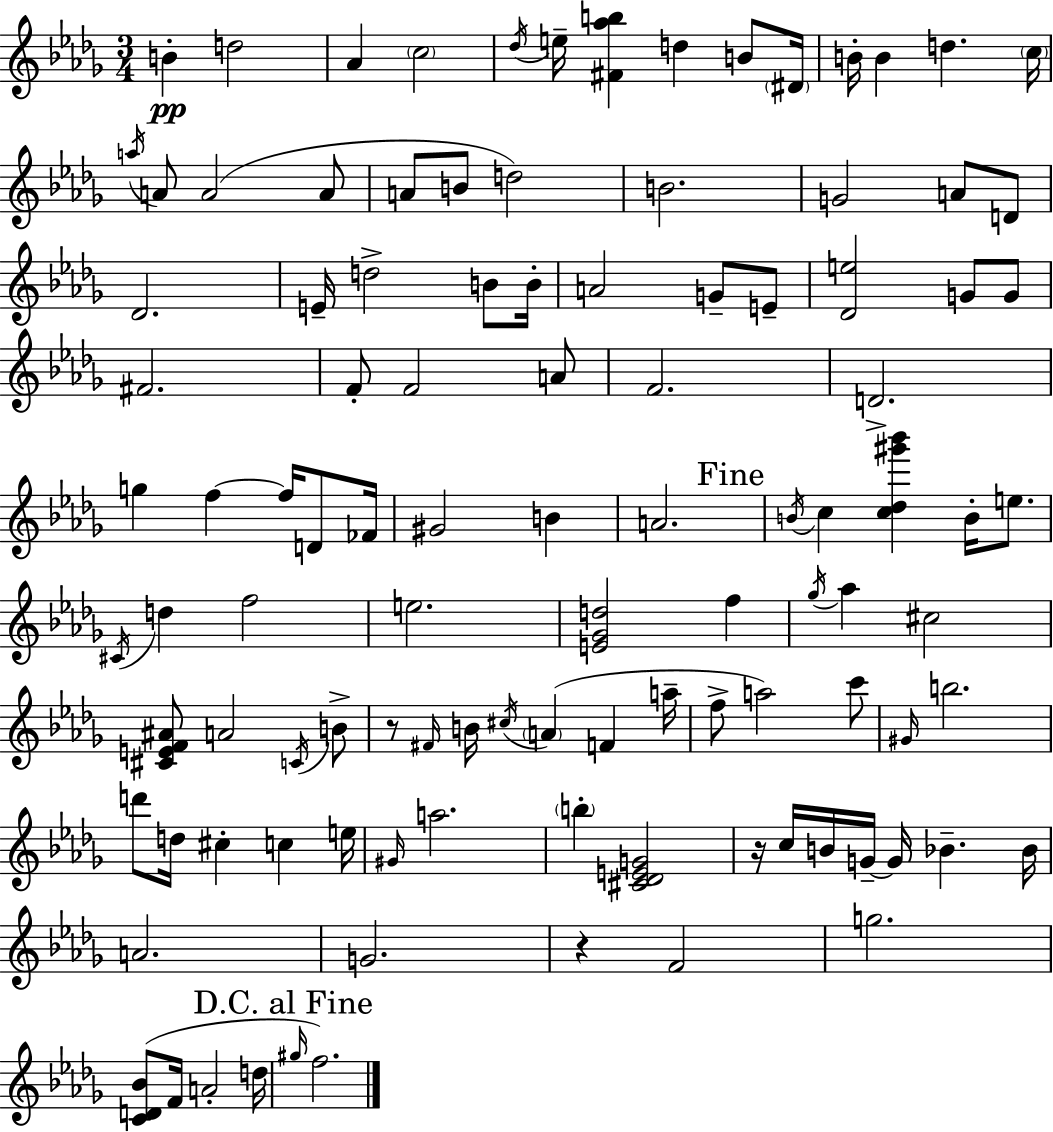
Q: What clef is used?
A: treble